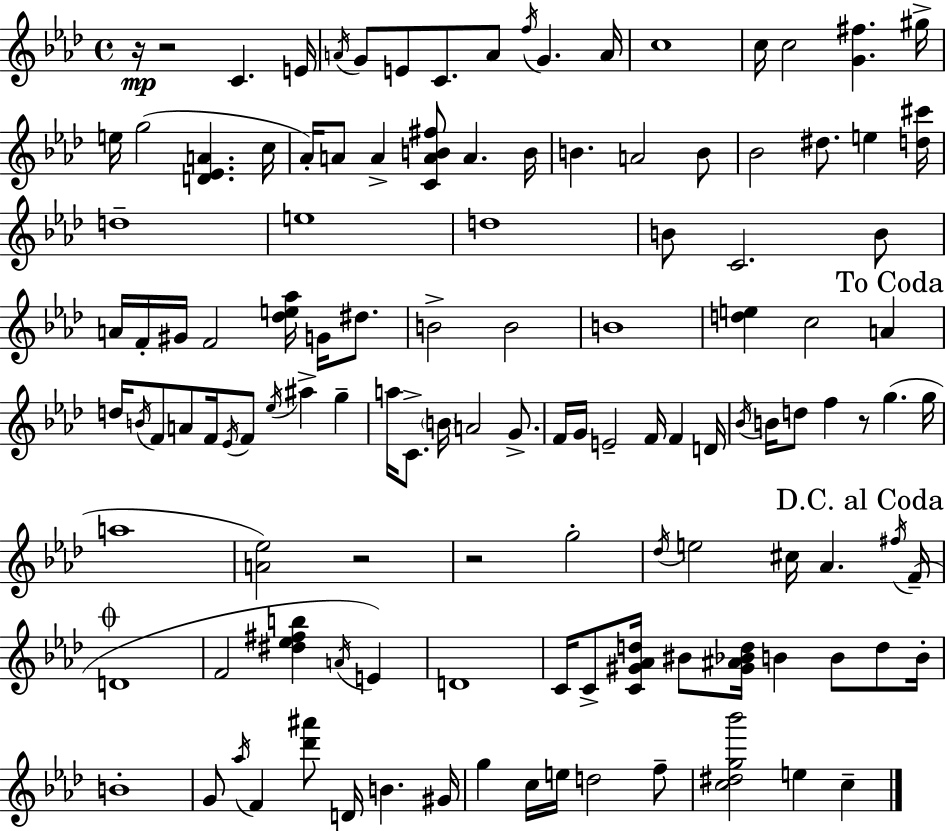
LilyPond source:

{
  \clef treble
  \time 4/4
  \defaultTimeSignature
  \key f \minor
  r16\mp r2 c'4. e'16 | \acciaccatura { a'16 } g'8 e'8 c'8. a'8 \acciaccatura { f''16 } g'4. a'16 | c''1 | c''16 c''2 <g' fis''>4. gis''16-> | \break e''16 g''2( <d' ees' a'>4. c''16 | aes'16-.) a'8 a'4-> <c' a' b' fis''>8 a'4. b'16 | b'4. a'2 b'8 | bes'2 dis''8. e''4 <d'' cis'''>16 | \break d''1-- | e''1 | d''1 | b'8 c'2. b'8 | \break a'16 f'16-. gis'16 f'2 <des'' e'' aes''>16 g'16 dis''8. | b'2-> b'2 | b'1 | <d'' e''>4 c''2 a'4 | \break \once \override Score.RehearsalMark.break-visibility = #begin-of-line-invisible \once \override Score.RehearsalMark.self-alignment-X = #RIGHT \mark "To Coda" d''16 \acciaccatura { b'16 } f'8 a'8 f'16 \acciaccatura { ees'16 } f'8 \acciaccatura { ees''16 } ais''4-> g''4-- | a''16 c'8.-> \parenthesize b'16 a'2 g'8.-> | f'16 g'16 e'2-- f'16 f'4 d'16 | \acciaccatura { bes'16 } b'16 d''8 f''4 r8 g''4.( g''16 | \break a''1 | <a' ees''>2) r2 | r2 g''2-. | \acciaccatura { des''16 } e''2 cis''16 aes'4. \acciaccatura { fis''16 }( f'16-- | \break \once \override Score.RehearsalMark.break-visibility = #begin-of-line-invisible \once \override Score.RehearsalMark.self-alignment-X = #RIGHT \mark "D.C. al Coda" <>^\markup { \musicglyph "scripts.coda" } d'1 | f'2 <dis'' ees'' fis'' b''>4 \acciaccatura { a'16 }) e'4 | d'1 | c'16 c'8-> <c' gis' aes' d''>16 bis'8 <gis' ais' bes' d''>16 b'4 b'8 d''8 b'16-. | \break b'1-. | g'8 \acciaccatura { aes''16 } f'4 <des''' ais'''>8 d'16 b'4. gis'16 | g''4 c''16 e''16 d''2 f''8-- | <c'' dis'' g'' bes'''>2 e''4 c''4-- | \break \bar "|."
}